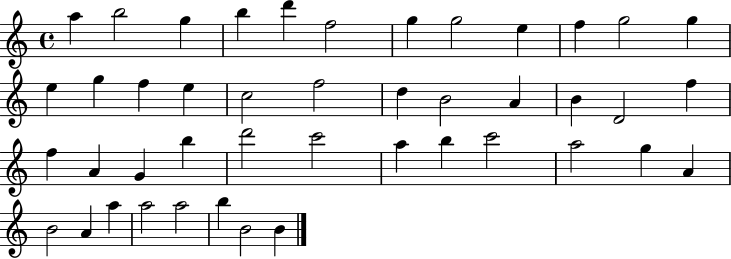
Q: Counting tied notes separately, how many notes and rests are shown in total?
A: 44